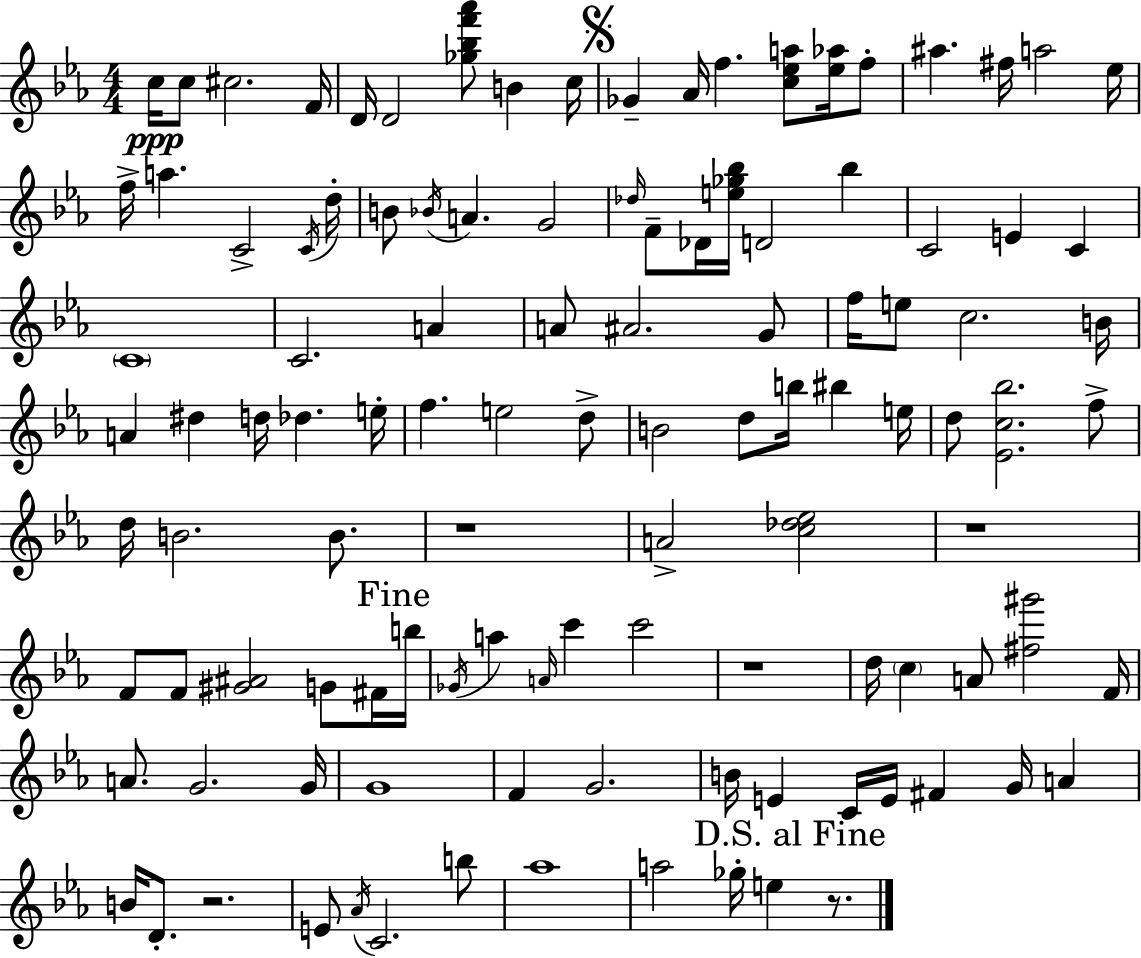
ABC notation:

X:1
T:
M:4/4
L:1/8
K:Eb
!ppp!c/2 c ^c6 F/2 | D/2 D4 [_gbf'a'] =B2 c/2 !segno!| !tenuto!_G2 A/2 f3 [ce=a] [e_a]/2 .f | ^a3 ^f/2 =a4 e/2 |
!accent!f/2 =a3 !accent!C4 {/C/2} .d/2 | =B {/_B/2} =A3 G4 | {_d/2} !tenuto!F _D/2 [=e_gb]/2 =D4 b2 | C4 =E2 C2 |
C8 | C6 =A2 | =A ^A6 G | f/2 =e c6 =B/2 |
=A2 ^d2 =d/2 _d3 .=e/2 | f3 =e4 !accent!d | =B4 d =b/2 ^b2 =e/2 | d [Ecb]6 !accent!f |
d/2 =B6 =B3/2 | z8 | !accent!=A4 [c_de]4 | z8 |
F F [^G^A]4 =G ^F/2 =b/2 "^Fine"| {/_G/2} =a2 {=A/2} c'2 c'4 | z8 | d/2 c2 =A [^f^g']4 =F/2 |
=A3/2 G6 G/2 | G8 | F2 G6 | =B/2 =E2 C/2 =E/2 ^F2 G/2 =A2 |
=B/2 .D3/2 z6 | =E {/A/2} C6 =b | a8 | =a4 ._g/2 =e2 z3/2 "^D.S. al Fine"|]